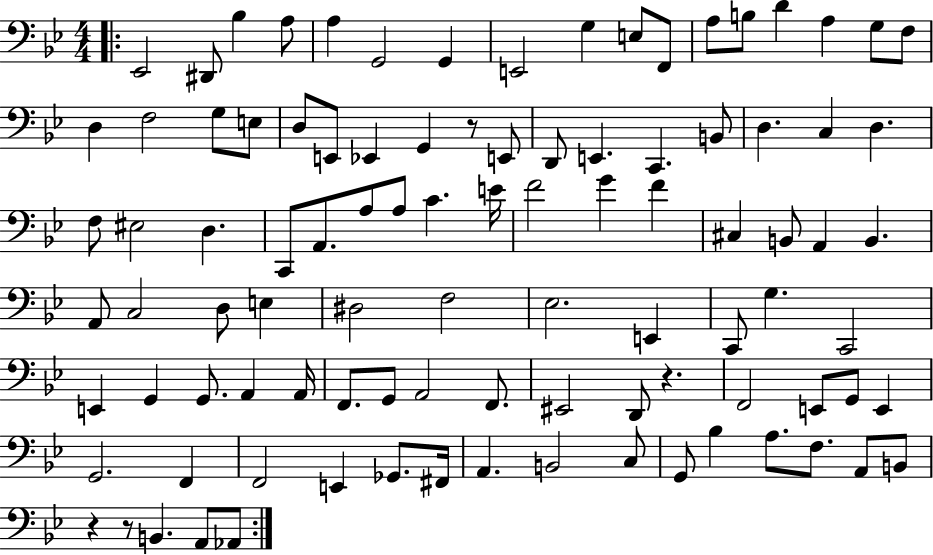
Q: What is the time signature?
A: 4/4